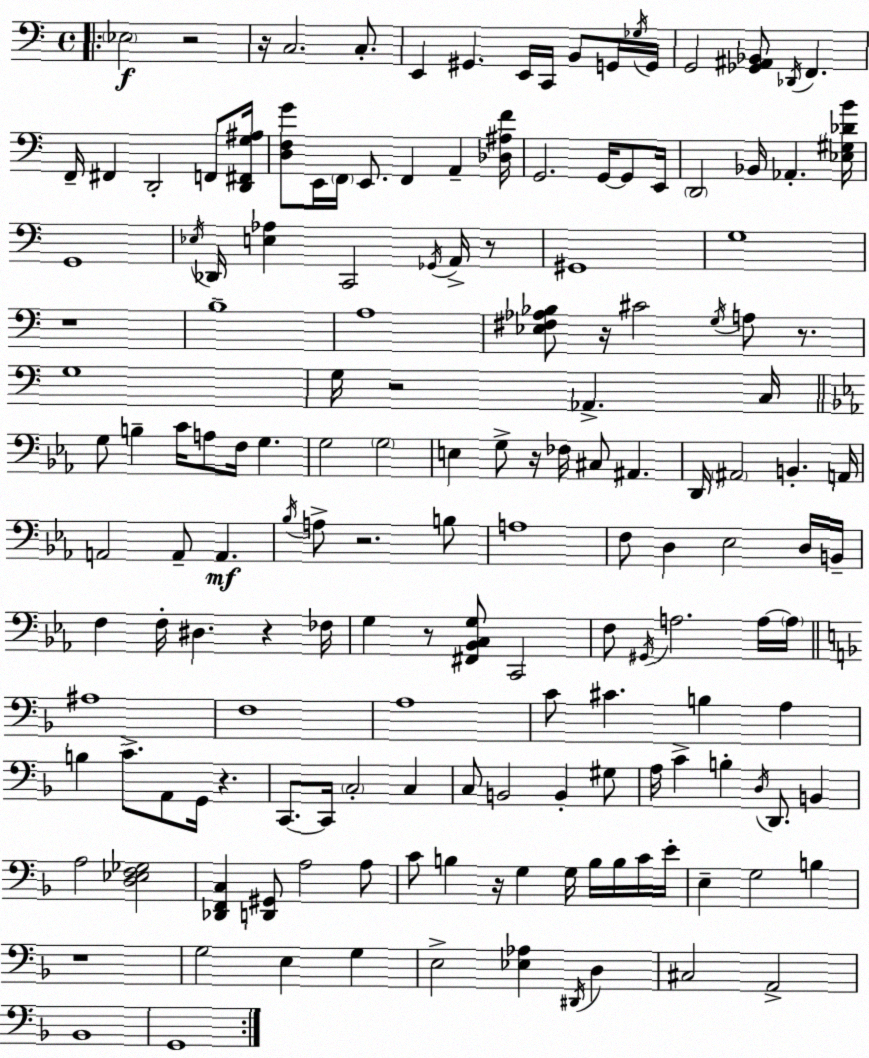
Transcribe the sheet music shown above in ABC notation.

X:1
T:
M:C
L:1/8
K:Am clef=bass
|: !f!_E,4 z4 | z/2 C,6 .C,3/2 | E,,2 ^G,,3 E,,/2 C,,/2 B,, =G,,/2 {/_G,/2} =G,,/2 | G,,4 [_G,,^A,,_B,,] {/_D,,/2} F,,3 |
!tenuto!F,,/2 ^F,,2 .D,,4 =F,, [D,,^F,,G,^A,]/2 | [D,F,G] E,,/2 F,,/2 E,,3/2 F,,2 !tenuto!A,,2 [_D,^A,F]/2 | G,,6 G,,/2- G,, E,,/2 | D,,4 _B,,/2 ._A,,3 [_E,^G,_D=B]/2 |
G,,8 | {/_E,/2} _D,,/2 [=E,_A,]2 C,,4 {/_G,,/2} !accent!=A,,/2 z | ^G,,8 | G,8 |
z8 | !tenuto!B,8 | A,8 | [_E,^F,_A,_B,] z/2 ^C4 {/G,/2} =A, z3/2 |
G,8 | G,/2 z4 !accent!_A,,3 C,/2 ||
K:Eb clef=bass
G, !tenuto!=B,2 C/2 =A, F,/2 G,3 | G,4 G,4 | =E,2 !accent!G, z/2 _F,/2 ^C, ^A,,3 | D,,/2 ^A,,4 .=B,,3 =A,,/2 |
=A,,4 !tenuto!=A,, !mf!=A,,3 | {/B,/2} !accent!=A, z6 =B, | =A,8 | F, D,2 E,4 D,/2 !tenuto!=B,,/2 |
F,2 .F,/2 ^D,3 z2 _F,/2 | G,2 z [^F,,B,,C,G,] C,,4 | F, {/^G,,/2} =A,6 =A,/2- =A,/2 ||
K:Dm clef=bass
^A,8 | F,8 | A,8 | C ^C3 =B,2 A,2 |
=B,2 !accent!C3/2 A,, G,,/2 z3 | C,,3/2- C,,/2 .C,4 C,2 | C, =B,,4 .=B,,2 ^G, | A,/2 !accent!C2 .=B,2 {/D,/2} D,,3/2 =B,,2 |
A,4 [D,_E,F,_G,]4 | [_D,,F,,C,]2 [=D,,^G,,] A,4 A, | C =B,2 z/2 G,2 G,/2 =B,/2 =B,/2 C/2 .E/2 | !tenuto!E,2 G,4 =B,2 |
z8 | G,4 E,2 G,2 | !accent!E,4 [_E,_A,]2 {/^D,,/2} =D,2 | ^C,4 !accent!A,,4 |
B,,8 | G,,8 :|